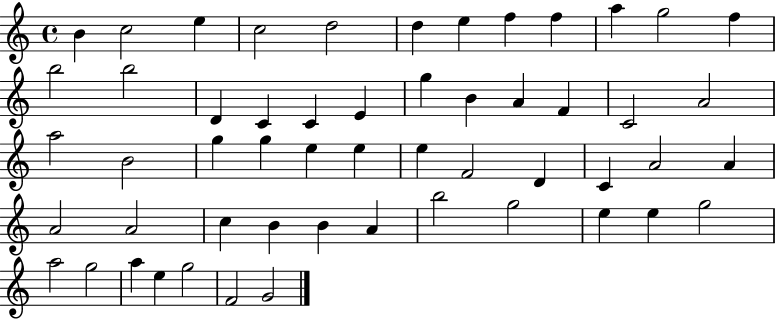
X:1
T:
M:C
L:1/8
K:C
B2 c4 e2 | c4 d4 | d2 e2 f2 f2 | a2 g4 f2 |
b4 b4 | D2 C2 C2 E2 | g2 B2 A2 F2 | C4 A4 |
a4 B4 | g2 g2 e2 e2 | e2 F4 D2 | C2 A4 A2 |
A4 A4 | c2 B2 B2 A2 | b4 g4 | e2 e2 g4 |
a4 g4 | a2 e2 g4 | F4 G4 |]